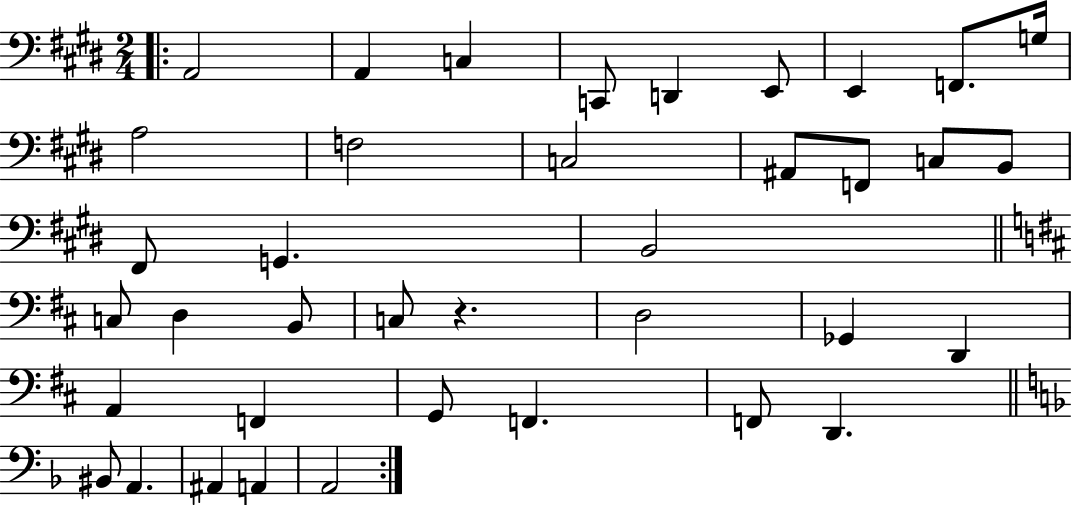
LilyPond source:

{
  \clef bass
  \numericTimeSignature
  \time 2/4
  \key e \major
  \repeat volta 2 { \bar ".|:" a,2 | a,4 c4 | c,8 d,4 e,8 | e,4 f,8. g16 | \break a2 | f2 | c2 | ais,8 f,8 c8 b,8 | \break fis,8 g,4. | b,2 | \bar "||" \break \key b \minor c8 d4 b,8 | c8 r4. | d2 | ges,4 d,4 | \break a,4 f,4 | g,8 f,4. | f,8 d,4. | \bar "||" \break \key f \major bis,8 a,4. | ais,4 a,4 | a,2 | }
}